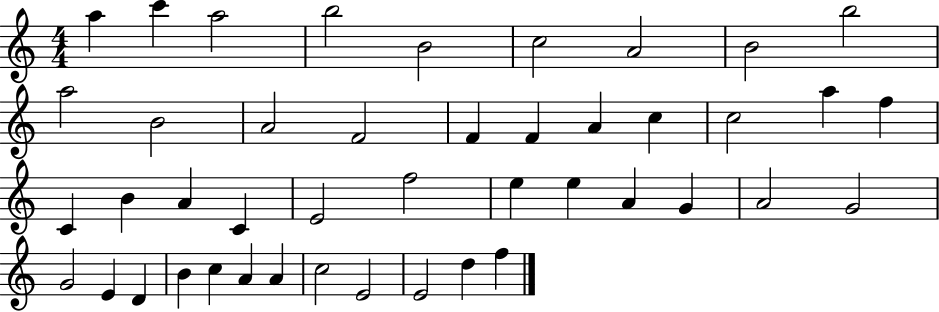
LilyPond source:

{
  \clef treble
  \numericTimeSignature
  \time 4/4
  \key c \major
  a''4 c'''4 a''2 | b''2 b'2 | c''2 a'2 | b'2 b''2 | \break a''2 b'2 | a'2 f'2 | f'4 f'4 a'4 c''4 | c''2 a''4 f''4 | \break c'4 b'4 a'4 c'4 | e'2 f''2 | e''4 e''4 a'4 g'4 | a'2 g'2 | \break g'2 e'4 d'4 | b'4 c''4 a'4 a'4 | c''2 e'2 | e'2 d''4 f''4 | \break \bar "|."
}